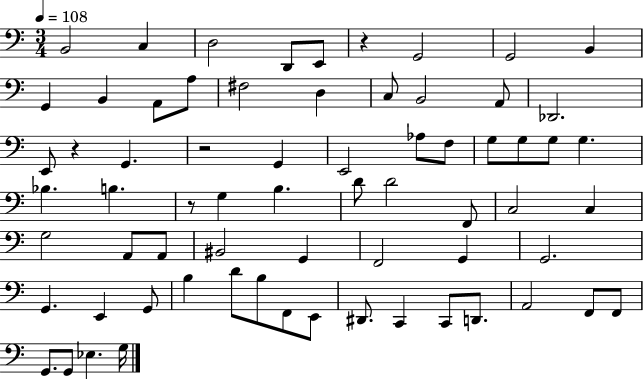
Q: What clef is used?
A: bass